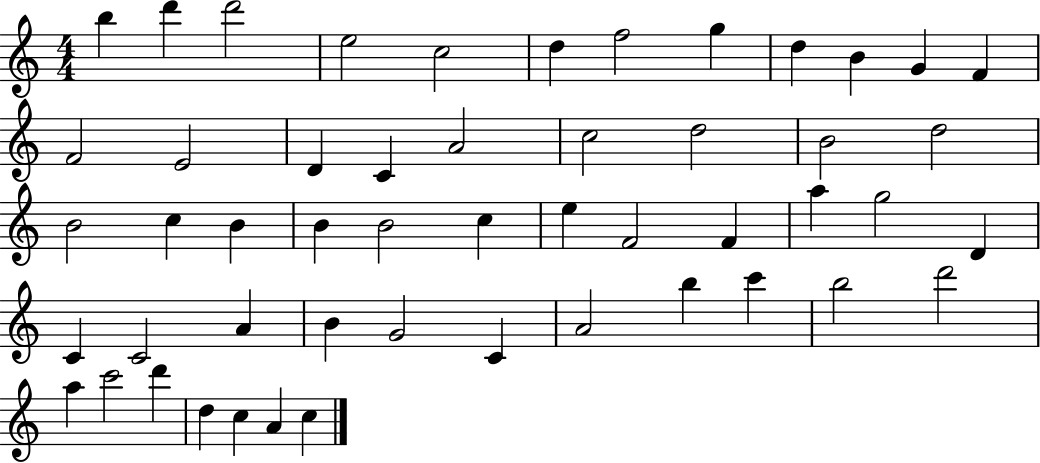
X:1
T:
M:4/4
L:1/8
K:C
b2 d'2 d'4 | e4 c4 | d2 f4 g2 | d2 B2 G2 F2 |
F4 E4 | D2 C2 A4 | c4 d4 | B4 d4 |
B4 c2 B2 | B2 B4 c2 | e2 F4 F2 | a2 g4 D2 |
C2 C4 A2 | B2 G4 C2 | A4 b2 c'2 | b4 d'4 |
a2 c'4 d'2 | d2 c2 A2 c2 |]